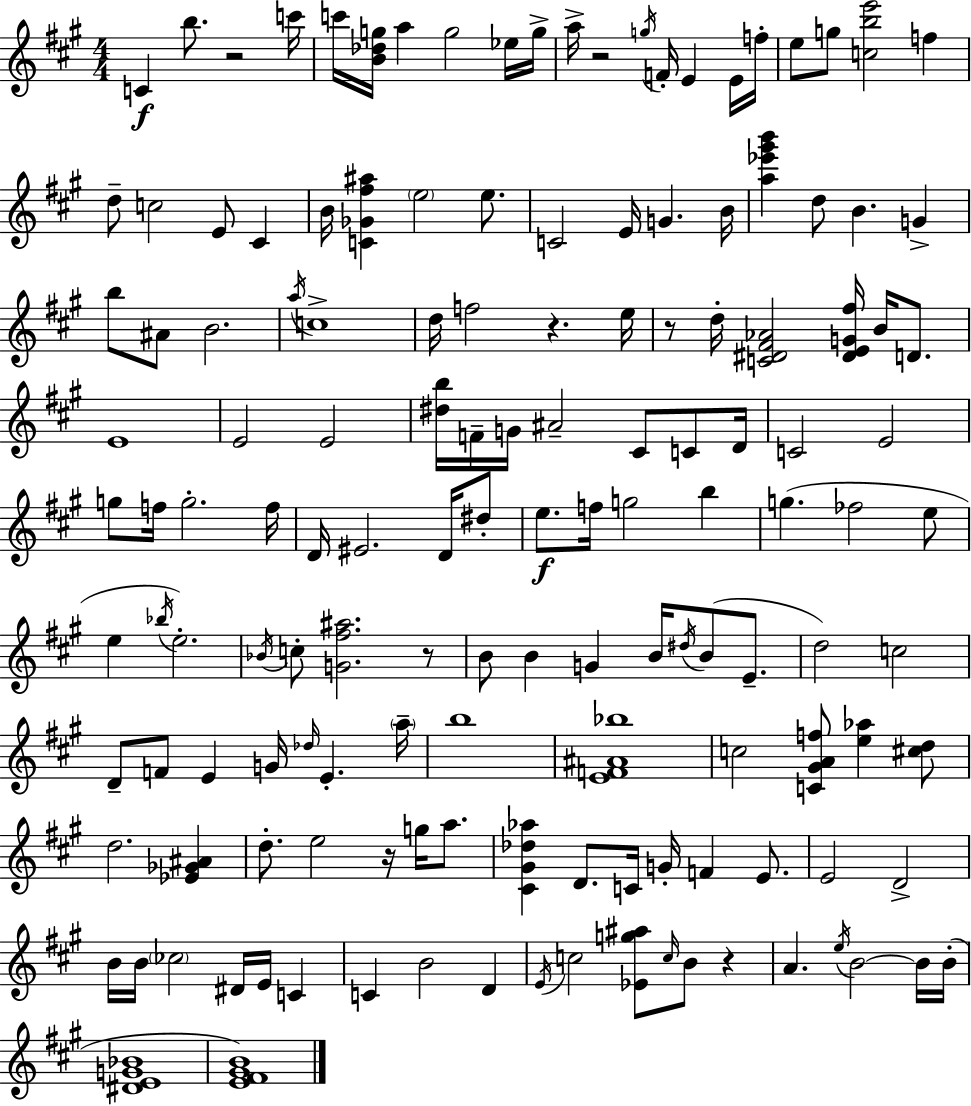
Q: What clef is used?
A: treble